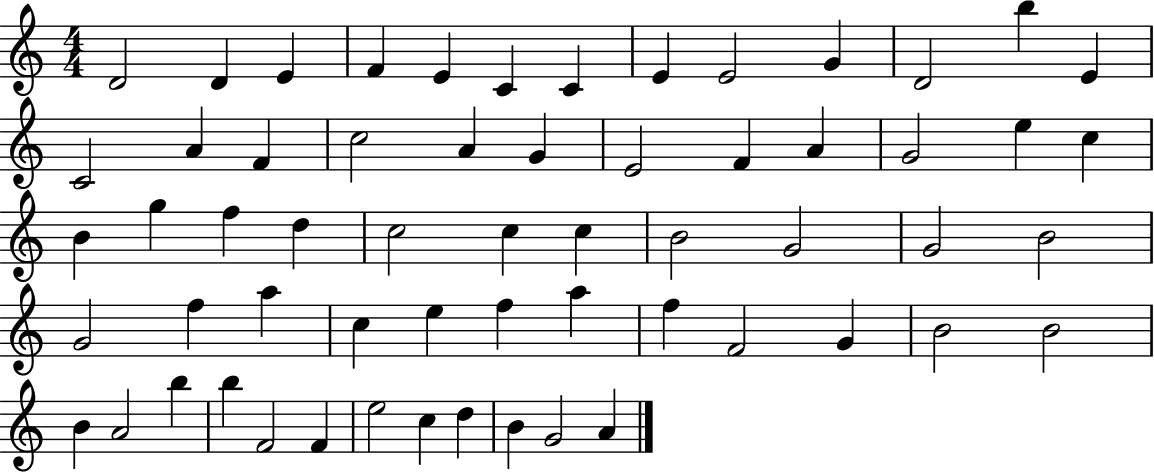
{
  \clef treble
  \numericTimeSignature
  \time 4/4
  \key c \major
  d'2 d'4 e'4 | f'4 e'4 c'4 c'4 | e'4 e'2 g'4 | d'2 b''4 e'4 | \break c'2 a'4 f'4 | c''2 a'4 g'4 | e'2 f'4 a'4 | g'2 e''4 c''4 | \break b'4 g''4 f''4 d''4 | c''2 c''4 c''4 | b'2 g'2 | g'2 b'2 | \break g'2 f''4 a''4 | c''4 e''4 f''4 a''4 | f''4 f'2 g'4 | b'2 b'2 | \break b'4 a'2 b''4 | b''4 f'2 f'4 | e''2 c''4 d''4 | b'4 g'2 a'4 | \break \bar "|."
}